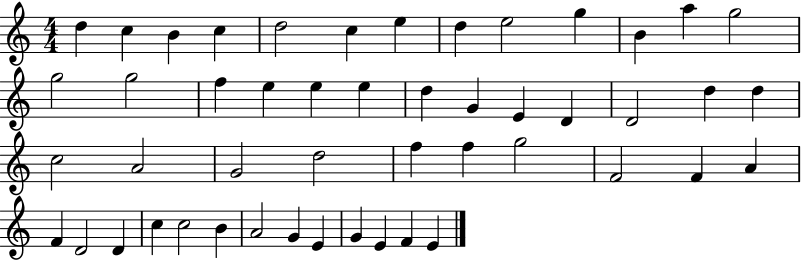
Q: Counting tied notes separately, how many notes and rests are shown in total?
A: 49